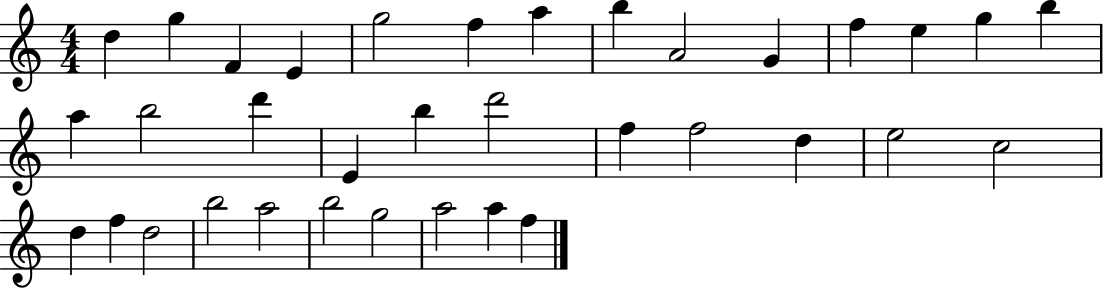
D5/q G5/q F4/q E4/q G5/h F5/q A5/q B5/q A4/h G4/q F5/q E5/q G5/q B5/q A5/q B5/h D6/q E4/q B5/q D6/h F5/q F5/h D5/q E5/h C5/h D5/q F5/q D5/h B5/h A5/h B5/h G5/h A5/h A5/q F5/q